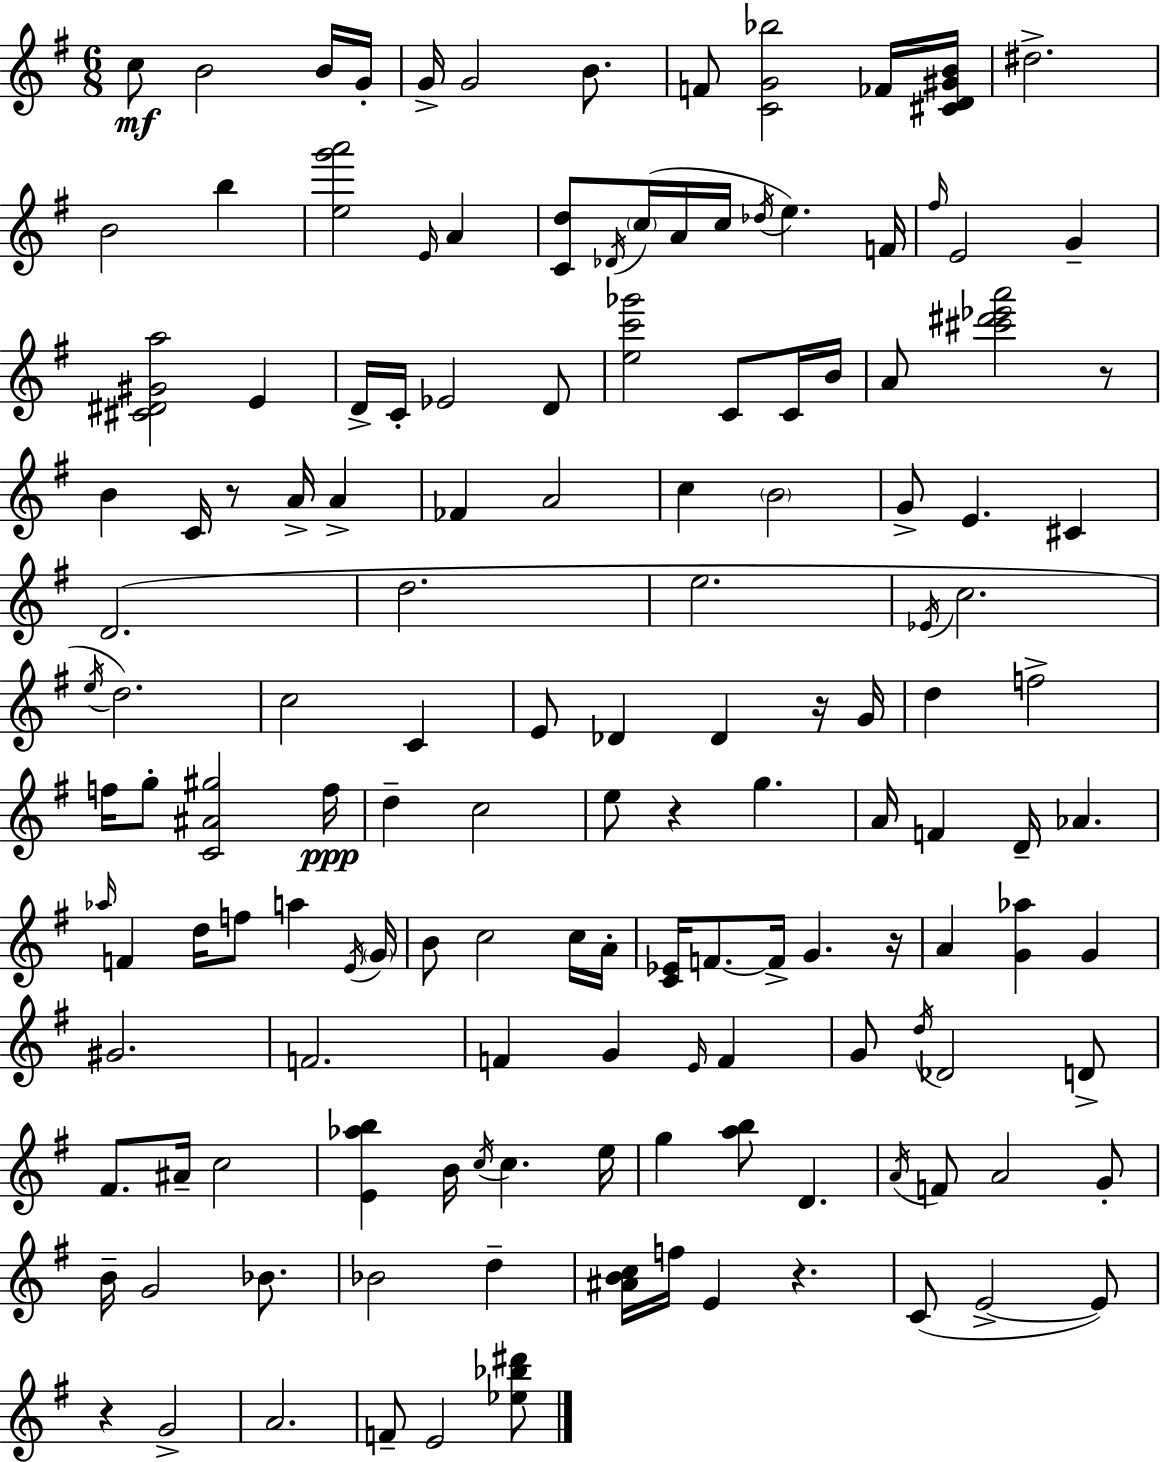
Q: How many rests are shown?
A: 7